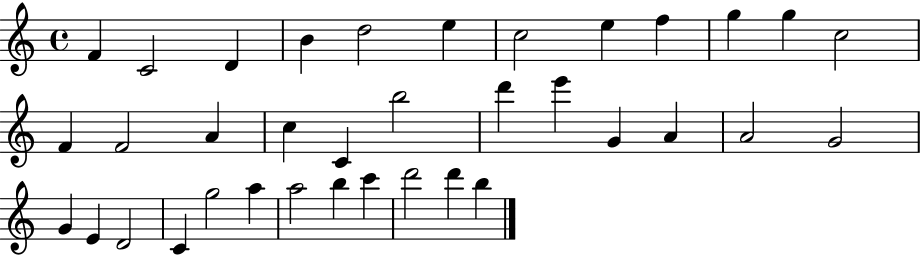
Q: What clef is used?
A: treble